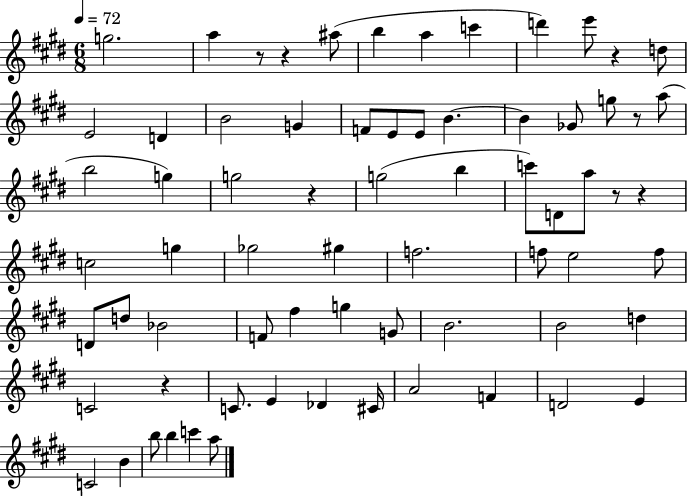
G5/h. A5/q R/e R/q A#5/e B5/q A5/q C6/q D6/q E6/e R/q D5/e E4/h D4/q B4/h G4/q F4/e E4/e E4/e B4/q. B4/q Gb4/e G5/e R/e A5/e B5/h G5/q G5/h R/q G5/h B5/q C6/e D4/e A5/e R/e R/q C5/h G5/q Gb5/h G#5/q F5/h. F5/e E5/h F5/e D4/e D5/e Bb4/h F4/e F#5/q G5/q G4/e B4/h. B4/h D5/q C4/h R/q C4/e. E4/q Db4/q C#4/s A4/h F4/q D4/h E4/q C4/h B4/q B5/e B5/q C6/q A5/e